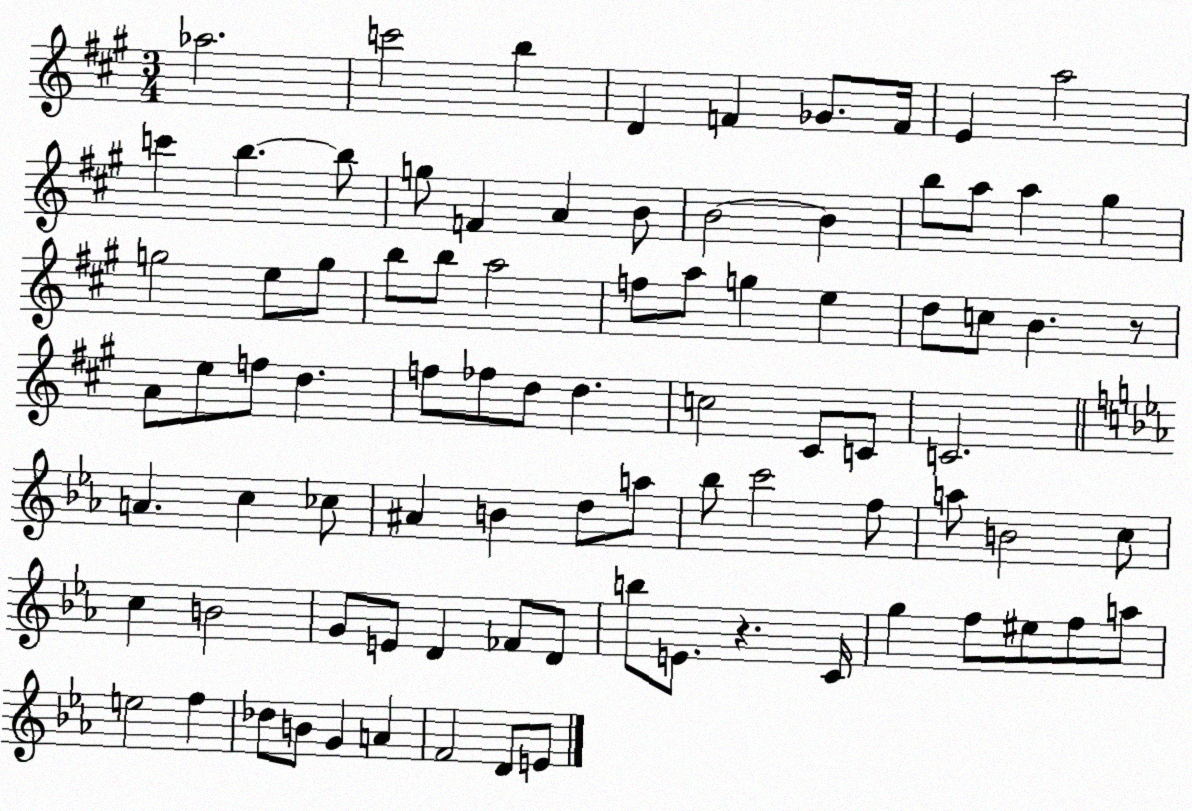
X:1
T:
M:3/4
L:1/8
K:A
_a6 | =c'4 b2 | D2 =F2 _G3/2 =F/2 | E2 a4 |
=c'2 b3- b | =g =F2 A2 B | B4- B2 | b a a2 g2 |
=g4 e =g | b b a4 | =f a =g2 e2 | d =c B3 z |
A e =f d3 | =f _f d d3 | =c4 ^C =C | =C6 ||
K:Eb
=A3 c2 _c | ^A2 =B2 d =a | b c'4 f | =a =B4 c |
c2 =B4 | G =E D2 _F D | =b =E3/2 z3 C/2 | g2 f ^e f =a |
=e4 f2 | _d =B G2 =A2 | F4 D =E |]